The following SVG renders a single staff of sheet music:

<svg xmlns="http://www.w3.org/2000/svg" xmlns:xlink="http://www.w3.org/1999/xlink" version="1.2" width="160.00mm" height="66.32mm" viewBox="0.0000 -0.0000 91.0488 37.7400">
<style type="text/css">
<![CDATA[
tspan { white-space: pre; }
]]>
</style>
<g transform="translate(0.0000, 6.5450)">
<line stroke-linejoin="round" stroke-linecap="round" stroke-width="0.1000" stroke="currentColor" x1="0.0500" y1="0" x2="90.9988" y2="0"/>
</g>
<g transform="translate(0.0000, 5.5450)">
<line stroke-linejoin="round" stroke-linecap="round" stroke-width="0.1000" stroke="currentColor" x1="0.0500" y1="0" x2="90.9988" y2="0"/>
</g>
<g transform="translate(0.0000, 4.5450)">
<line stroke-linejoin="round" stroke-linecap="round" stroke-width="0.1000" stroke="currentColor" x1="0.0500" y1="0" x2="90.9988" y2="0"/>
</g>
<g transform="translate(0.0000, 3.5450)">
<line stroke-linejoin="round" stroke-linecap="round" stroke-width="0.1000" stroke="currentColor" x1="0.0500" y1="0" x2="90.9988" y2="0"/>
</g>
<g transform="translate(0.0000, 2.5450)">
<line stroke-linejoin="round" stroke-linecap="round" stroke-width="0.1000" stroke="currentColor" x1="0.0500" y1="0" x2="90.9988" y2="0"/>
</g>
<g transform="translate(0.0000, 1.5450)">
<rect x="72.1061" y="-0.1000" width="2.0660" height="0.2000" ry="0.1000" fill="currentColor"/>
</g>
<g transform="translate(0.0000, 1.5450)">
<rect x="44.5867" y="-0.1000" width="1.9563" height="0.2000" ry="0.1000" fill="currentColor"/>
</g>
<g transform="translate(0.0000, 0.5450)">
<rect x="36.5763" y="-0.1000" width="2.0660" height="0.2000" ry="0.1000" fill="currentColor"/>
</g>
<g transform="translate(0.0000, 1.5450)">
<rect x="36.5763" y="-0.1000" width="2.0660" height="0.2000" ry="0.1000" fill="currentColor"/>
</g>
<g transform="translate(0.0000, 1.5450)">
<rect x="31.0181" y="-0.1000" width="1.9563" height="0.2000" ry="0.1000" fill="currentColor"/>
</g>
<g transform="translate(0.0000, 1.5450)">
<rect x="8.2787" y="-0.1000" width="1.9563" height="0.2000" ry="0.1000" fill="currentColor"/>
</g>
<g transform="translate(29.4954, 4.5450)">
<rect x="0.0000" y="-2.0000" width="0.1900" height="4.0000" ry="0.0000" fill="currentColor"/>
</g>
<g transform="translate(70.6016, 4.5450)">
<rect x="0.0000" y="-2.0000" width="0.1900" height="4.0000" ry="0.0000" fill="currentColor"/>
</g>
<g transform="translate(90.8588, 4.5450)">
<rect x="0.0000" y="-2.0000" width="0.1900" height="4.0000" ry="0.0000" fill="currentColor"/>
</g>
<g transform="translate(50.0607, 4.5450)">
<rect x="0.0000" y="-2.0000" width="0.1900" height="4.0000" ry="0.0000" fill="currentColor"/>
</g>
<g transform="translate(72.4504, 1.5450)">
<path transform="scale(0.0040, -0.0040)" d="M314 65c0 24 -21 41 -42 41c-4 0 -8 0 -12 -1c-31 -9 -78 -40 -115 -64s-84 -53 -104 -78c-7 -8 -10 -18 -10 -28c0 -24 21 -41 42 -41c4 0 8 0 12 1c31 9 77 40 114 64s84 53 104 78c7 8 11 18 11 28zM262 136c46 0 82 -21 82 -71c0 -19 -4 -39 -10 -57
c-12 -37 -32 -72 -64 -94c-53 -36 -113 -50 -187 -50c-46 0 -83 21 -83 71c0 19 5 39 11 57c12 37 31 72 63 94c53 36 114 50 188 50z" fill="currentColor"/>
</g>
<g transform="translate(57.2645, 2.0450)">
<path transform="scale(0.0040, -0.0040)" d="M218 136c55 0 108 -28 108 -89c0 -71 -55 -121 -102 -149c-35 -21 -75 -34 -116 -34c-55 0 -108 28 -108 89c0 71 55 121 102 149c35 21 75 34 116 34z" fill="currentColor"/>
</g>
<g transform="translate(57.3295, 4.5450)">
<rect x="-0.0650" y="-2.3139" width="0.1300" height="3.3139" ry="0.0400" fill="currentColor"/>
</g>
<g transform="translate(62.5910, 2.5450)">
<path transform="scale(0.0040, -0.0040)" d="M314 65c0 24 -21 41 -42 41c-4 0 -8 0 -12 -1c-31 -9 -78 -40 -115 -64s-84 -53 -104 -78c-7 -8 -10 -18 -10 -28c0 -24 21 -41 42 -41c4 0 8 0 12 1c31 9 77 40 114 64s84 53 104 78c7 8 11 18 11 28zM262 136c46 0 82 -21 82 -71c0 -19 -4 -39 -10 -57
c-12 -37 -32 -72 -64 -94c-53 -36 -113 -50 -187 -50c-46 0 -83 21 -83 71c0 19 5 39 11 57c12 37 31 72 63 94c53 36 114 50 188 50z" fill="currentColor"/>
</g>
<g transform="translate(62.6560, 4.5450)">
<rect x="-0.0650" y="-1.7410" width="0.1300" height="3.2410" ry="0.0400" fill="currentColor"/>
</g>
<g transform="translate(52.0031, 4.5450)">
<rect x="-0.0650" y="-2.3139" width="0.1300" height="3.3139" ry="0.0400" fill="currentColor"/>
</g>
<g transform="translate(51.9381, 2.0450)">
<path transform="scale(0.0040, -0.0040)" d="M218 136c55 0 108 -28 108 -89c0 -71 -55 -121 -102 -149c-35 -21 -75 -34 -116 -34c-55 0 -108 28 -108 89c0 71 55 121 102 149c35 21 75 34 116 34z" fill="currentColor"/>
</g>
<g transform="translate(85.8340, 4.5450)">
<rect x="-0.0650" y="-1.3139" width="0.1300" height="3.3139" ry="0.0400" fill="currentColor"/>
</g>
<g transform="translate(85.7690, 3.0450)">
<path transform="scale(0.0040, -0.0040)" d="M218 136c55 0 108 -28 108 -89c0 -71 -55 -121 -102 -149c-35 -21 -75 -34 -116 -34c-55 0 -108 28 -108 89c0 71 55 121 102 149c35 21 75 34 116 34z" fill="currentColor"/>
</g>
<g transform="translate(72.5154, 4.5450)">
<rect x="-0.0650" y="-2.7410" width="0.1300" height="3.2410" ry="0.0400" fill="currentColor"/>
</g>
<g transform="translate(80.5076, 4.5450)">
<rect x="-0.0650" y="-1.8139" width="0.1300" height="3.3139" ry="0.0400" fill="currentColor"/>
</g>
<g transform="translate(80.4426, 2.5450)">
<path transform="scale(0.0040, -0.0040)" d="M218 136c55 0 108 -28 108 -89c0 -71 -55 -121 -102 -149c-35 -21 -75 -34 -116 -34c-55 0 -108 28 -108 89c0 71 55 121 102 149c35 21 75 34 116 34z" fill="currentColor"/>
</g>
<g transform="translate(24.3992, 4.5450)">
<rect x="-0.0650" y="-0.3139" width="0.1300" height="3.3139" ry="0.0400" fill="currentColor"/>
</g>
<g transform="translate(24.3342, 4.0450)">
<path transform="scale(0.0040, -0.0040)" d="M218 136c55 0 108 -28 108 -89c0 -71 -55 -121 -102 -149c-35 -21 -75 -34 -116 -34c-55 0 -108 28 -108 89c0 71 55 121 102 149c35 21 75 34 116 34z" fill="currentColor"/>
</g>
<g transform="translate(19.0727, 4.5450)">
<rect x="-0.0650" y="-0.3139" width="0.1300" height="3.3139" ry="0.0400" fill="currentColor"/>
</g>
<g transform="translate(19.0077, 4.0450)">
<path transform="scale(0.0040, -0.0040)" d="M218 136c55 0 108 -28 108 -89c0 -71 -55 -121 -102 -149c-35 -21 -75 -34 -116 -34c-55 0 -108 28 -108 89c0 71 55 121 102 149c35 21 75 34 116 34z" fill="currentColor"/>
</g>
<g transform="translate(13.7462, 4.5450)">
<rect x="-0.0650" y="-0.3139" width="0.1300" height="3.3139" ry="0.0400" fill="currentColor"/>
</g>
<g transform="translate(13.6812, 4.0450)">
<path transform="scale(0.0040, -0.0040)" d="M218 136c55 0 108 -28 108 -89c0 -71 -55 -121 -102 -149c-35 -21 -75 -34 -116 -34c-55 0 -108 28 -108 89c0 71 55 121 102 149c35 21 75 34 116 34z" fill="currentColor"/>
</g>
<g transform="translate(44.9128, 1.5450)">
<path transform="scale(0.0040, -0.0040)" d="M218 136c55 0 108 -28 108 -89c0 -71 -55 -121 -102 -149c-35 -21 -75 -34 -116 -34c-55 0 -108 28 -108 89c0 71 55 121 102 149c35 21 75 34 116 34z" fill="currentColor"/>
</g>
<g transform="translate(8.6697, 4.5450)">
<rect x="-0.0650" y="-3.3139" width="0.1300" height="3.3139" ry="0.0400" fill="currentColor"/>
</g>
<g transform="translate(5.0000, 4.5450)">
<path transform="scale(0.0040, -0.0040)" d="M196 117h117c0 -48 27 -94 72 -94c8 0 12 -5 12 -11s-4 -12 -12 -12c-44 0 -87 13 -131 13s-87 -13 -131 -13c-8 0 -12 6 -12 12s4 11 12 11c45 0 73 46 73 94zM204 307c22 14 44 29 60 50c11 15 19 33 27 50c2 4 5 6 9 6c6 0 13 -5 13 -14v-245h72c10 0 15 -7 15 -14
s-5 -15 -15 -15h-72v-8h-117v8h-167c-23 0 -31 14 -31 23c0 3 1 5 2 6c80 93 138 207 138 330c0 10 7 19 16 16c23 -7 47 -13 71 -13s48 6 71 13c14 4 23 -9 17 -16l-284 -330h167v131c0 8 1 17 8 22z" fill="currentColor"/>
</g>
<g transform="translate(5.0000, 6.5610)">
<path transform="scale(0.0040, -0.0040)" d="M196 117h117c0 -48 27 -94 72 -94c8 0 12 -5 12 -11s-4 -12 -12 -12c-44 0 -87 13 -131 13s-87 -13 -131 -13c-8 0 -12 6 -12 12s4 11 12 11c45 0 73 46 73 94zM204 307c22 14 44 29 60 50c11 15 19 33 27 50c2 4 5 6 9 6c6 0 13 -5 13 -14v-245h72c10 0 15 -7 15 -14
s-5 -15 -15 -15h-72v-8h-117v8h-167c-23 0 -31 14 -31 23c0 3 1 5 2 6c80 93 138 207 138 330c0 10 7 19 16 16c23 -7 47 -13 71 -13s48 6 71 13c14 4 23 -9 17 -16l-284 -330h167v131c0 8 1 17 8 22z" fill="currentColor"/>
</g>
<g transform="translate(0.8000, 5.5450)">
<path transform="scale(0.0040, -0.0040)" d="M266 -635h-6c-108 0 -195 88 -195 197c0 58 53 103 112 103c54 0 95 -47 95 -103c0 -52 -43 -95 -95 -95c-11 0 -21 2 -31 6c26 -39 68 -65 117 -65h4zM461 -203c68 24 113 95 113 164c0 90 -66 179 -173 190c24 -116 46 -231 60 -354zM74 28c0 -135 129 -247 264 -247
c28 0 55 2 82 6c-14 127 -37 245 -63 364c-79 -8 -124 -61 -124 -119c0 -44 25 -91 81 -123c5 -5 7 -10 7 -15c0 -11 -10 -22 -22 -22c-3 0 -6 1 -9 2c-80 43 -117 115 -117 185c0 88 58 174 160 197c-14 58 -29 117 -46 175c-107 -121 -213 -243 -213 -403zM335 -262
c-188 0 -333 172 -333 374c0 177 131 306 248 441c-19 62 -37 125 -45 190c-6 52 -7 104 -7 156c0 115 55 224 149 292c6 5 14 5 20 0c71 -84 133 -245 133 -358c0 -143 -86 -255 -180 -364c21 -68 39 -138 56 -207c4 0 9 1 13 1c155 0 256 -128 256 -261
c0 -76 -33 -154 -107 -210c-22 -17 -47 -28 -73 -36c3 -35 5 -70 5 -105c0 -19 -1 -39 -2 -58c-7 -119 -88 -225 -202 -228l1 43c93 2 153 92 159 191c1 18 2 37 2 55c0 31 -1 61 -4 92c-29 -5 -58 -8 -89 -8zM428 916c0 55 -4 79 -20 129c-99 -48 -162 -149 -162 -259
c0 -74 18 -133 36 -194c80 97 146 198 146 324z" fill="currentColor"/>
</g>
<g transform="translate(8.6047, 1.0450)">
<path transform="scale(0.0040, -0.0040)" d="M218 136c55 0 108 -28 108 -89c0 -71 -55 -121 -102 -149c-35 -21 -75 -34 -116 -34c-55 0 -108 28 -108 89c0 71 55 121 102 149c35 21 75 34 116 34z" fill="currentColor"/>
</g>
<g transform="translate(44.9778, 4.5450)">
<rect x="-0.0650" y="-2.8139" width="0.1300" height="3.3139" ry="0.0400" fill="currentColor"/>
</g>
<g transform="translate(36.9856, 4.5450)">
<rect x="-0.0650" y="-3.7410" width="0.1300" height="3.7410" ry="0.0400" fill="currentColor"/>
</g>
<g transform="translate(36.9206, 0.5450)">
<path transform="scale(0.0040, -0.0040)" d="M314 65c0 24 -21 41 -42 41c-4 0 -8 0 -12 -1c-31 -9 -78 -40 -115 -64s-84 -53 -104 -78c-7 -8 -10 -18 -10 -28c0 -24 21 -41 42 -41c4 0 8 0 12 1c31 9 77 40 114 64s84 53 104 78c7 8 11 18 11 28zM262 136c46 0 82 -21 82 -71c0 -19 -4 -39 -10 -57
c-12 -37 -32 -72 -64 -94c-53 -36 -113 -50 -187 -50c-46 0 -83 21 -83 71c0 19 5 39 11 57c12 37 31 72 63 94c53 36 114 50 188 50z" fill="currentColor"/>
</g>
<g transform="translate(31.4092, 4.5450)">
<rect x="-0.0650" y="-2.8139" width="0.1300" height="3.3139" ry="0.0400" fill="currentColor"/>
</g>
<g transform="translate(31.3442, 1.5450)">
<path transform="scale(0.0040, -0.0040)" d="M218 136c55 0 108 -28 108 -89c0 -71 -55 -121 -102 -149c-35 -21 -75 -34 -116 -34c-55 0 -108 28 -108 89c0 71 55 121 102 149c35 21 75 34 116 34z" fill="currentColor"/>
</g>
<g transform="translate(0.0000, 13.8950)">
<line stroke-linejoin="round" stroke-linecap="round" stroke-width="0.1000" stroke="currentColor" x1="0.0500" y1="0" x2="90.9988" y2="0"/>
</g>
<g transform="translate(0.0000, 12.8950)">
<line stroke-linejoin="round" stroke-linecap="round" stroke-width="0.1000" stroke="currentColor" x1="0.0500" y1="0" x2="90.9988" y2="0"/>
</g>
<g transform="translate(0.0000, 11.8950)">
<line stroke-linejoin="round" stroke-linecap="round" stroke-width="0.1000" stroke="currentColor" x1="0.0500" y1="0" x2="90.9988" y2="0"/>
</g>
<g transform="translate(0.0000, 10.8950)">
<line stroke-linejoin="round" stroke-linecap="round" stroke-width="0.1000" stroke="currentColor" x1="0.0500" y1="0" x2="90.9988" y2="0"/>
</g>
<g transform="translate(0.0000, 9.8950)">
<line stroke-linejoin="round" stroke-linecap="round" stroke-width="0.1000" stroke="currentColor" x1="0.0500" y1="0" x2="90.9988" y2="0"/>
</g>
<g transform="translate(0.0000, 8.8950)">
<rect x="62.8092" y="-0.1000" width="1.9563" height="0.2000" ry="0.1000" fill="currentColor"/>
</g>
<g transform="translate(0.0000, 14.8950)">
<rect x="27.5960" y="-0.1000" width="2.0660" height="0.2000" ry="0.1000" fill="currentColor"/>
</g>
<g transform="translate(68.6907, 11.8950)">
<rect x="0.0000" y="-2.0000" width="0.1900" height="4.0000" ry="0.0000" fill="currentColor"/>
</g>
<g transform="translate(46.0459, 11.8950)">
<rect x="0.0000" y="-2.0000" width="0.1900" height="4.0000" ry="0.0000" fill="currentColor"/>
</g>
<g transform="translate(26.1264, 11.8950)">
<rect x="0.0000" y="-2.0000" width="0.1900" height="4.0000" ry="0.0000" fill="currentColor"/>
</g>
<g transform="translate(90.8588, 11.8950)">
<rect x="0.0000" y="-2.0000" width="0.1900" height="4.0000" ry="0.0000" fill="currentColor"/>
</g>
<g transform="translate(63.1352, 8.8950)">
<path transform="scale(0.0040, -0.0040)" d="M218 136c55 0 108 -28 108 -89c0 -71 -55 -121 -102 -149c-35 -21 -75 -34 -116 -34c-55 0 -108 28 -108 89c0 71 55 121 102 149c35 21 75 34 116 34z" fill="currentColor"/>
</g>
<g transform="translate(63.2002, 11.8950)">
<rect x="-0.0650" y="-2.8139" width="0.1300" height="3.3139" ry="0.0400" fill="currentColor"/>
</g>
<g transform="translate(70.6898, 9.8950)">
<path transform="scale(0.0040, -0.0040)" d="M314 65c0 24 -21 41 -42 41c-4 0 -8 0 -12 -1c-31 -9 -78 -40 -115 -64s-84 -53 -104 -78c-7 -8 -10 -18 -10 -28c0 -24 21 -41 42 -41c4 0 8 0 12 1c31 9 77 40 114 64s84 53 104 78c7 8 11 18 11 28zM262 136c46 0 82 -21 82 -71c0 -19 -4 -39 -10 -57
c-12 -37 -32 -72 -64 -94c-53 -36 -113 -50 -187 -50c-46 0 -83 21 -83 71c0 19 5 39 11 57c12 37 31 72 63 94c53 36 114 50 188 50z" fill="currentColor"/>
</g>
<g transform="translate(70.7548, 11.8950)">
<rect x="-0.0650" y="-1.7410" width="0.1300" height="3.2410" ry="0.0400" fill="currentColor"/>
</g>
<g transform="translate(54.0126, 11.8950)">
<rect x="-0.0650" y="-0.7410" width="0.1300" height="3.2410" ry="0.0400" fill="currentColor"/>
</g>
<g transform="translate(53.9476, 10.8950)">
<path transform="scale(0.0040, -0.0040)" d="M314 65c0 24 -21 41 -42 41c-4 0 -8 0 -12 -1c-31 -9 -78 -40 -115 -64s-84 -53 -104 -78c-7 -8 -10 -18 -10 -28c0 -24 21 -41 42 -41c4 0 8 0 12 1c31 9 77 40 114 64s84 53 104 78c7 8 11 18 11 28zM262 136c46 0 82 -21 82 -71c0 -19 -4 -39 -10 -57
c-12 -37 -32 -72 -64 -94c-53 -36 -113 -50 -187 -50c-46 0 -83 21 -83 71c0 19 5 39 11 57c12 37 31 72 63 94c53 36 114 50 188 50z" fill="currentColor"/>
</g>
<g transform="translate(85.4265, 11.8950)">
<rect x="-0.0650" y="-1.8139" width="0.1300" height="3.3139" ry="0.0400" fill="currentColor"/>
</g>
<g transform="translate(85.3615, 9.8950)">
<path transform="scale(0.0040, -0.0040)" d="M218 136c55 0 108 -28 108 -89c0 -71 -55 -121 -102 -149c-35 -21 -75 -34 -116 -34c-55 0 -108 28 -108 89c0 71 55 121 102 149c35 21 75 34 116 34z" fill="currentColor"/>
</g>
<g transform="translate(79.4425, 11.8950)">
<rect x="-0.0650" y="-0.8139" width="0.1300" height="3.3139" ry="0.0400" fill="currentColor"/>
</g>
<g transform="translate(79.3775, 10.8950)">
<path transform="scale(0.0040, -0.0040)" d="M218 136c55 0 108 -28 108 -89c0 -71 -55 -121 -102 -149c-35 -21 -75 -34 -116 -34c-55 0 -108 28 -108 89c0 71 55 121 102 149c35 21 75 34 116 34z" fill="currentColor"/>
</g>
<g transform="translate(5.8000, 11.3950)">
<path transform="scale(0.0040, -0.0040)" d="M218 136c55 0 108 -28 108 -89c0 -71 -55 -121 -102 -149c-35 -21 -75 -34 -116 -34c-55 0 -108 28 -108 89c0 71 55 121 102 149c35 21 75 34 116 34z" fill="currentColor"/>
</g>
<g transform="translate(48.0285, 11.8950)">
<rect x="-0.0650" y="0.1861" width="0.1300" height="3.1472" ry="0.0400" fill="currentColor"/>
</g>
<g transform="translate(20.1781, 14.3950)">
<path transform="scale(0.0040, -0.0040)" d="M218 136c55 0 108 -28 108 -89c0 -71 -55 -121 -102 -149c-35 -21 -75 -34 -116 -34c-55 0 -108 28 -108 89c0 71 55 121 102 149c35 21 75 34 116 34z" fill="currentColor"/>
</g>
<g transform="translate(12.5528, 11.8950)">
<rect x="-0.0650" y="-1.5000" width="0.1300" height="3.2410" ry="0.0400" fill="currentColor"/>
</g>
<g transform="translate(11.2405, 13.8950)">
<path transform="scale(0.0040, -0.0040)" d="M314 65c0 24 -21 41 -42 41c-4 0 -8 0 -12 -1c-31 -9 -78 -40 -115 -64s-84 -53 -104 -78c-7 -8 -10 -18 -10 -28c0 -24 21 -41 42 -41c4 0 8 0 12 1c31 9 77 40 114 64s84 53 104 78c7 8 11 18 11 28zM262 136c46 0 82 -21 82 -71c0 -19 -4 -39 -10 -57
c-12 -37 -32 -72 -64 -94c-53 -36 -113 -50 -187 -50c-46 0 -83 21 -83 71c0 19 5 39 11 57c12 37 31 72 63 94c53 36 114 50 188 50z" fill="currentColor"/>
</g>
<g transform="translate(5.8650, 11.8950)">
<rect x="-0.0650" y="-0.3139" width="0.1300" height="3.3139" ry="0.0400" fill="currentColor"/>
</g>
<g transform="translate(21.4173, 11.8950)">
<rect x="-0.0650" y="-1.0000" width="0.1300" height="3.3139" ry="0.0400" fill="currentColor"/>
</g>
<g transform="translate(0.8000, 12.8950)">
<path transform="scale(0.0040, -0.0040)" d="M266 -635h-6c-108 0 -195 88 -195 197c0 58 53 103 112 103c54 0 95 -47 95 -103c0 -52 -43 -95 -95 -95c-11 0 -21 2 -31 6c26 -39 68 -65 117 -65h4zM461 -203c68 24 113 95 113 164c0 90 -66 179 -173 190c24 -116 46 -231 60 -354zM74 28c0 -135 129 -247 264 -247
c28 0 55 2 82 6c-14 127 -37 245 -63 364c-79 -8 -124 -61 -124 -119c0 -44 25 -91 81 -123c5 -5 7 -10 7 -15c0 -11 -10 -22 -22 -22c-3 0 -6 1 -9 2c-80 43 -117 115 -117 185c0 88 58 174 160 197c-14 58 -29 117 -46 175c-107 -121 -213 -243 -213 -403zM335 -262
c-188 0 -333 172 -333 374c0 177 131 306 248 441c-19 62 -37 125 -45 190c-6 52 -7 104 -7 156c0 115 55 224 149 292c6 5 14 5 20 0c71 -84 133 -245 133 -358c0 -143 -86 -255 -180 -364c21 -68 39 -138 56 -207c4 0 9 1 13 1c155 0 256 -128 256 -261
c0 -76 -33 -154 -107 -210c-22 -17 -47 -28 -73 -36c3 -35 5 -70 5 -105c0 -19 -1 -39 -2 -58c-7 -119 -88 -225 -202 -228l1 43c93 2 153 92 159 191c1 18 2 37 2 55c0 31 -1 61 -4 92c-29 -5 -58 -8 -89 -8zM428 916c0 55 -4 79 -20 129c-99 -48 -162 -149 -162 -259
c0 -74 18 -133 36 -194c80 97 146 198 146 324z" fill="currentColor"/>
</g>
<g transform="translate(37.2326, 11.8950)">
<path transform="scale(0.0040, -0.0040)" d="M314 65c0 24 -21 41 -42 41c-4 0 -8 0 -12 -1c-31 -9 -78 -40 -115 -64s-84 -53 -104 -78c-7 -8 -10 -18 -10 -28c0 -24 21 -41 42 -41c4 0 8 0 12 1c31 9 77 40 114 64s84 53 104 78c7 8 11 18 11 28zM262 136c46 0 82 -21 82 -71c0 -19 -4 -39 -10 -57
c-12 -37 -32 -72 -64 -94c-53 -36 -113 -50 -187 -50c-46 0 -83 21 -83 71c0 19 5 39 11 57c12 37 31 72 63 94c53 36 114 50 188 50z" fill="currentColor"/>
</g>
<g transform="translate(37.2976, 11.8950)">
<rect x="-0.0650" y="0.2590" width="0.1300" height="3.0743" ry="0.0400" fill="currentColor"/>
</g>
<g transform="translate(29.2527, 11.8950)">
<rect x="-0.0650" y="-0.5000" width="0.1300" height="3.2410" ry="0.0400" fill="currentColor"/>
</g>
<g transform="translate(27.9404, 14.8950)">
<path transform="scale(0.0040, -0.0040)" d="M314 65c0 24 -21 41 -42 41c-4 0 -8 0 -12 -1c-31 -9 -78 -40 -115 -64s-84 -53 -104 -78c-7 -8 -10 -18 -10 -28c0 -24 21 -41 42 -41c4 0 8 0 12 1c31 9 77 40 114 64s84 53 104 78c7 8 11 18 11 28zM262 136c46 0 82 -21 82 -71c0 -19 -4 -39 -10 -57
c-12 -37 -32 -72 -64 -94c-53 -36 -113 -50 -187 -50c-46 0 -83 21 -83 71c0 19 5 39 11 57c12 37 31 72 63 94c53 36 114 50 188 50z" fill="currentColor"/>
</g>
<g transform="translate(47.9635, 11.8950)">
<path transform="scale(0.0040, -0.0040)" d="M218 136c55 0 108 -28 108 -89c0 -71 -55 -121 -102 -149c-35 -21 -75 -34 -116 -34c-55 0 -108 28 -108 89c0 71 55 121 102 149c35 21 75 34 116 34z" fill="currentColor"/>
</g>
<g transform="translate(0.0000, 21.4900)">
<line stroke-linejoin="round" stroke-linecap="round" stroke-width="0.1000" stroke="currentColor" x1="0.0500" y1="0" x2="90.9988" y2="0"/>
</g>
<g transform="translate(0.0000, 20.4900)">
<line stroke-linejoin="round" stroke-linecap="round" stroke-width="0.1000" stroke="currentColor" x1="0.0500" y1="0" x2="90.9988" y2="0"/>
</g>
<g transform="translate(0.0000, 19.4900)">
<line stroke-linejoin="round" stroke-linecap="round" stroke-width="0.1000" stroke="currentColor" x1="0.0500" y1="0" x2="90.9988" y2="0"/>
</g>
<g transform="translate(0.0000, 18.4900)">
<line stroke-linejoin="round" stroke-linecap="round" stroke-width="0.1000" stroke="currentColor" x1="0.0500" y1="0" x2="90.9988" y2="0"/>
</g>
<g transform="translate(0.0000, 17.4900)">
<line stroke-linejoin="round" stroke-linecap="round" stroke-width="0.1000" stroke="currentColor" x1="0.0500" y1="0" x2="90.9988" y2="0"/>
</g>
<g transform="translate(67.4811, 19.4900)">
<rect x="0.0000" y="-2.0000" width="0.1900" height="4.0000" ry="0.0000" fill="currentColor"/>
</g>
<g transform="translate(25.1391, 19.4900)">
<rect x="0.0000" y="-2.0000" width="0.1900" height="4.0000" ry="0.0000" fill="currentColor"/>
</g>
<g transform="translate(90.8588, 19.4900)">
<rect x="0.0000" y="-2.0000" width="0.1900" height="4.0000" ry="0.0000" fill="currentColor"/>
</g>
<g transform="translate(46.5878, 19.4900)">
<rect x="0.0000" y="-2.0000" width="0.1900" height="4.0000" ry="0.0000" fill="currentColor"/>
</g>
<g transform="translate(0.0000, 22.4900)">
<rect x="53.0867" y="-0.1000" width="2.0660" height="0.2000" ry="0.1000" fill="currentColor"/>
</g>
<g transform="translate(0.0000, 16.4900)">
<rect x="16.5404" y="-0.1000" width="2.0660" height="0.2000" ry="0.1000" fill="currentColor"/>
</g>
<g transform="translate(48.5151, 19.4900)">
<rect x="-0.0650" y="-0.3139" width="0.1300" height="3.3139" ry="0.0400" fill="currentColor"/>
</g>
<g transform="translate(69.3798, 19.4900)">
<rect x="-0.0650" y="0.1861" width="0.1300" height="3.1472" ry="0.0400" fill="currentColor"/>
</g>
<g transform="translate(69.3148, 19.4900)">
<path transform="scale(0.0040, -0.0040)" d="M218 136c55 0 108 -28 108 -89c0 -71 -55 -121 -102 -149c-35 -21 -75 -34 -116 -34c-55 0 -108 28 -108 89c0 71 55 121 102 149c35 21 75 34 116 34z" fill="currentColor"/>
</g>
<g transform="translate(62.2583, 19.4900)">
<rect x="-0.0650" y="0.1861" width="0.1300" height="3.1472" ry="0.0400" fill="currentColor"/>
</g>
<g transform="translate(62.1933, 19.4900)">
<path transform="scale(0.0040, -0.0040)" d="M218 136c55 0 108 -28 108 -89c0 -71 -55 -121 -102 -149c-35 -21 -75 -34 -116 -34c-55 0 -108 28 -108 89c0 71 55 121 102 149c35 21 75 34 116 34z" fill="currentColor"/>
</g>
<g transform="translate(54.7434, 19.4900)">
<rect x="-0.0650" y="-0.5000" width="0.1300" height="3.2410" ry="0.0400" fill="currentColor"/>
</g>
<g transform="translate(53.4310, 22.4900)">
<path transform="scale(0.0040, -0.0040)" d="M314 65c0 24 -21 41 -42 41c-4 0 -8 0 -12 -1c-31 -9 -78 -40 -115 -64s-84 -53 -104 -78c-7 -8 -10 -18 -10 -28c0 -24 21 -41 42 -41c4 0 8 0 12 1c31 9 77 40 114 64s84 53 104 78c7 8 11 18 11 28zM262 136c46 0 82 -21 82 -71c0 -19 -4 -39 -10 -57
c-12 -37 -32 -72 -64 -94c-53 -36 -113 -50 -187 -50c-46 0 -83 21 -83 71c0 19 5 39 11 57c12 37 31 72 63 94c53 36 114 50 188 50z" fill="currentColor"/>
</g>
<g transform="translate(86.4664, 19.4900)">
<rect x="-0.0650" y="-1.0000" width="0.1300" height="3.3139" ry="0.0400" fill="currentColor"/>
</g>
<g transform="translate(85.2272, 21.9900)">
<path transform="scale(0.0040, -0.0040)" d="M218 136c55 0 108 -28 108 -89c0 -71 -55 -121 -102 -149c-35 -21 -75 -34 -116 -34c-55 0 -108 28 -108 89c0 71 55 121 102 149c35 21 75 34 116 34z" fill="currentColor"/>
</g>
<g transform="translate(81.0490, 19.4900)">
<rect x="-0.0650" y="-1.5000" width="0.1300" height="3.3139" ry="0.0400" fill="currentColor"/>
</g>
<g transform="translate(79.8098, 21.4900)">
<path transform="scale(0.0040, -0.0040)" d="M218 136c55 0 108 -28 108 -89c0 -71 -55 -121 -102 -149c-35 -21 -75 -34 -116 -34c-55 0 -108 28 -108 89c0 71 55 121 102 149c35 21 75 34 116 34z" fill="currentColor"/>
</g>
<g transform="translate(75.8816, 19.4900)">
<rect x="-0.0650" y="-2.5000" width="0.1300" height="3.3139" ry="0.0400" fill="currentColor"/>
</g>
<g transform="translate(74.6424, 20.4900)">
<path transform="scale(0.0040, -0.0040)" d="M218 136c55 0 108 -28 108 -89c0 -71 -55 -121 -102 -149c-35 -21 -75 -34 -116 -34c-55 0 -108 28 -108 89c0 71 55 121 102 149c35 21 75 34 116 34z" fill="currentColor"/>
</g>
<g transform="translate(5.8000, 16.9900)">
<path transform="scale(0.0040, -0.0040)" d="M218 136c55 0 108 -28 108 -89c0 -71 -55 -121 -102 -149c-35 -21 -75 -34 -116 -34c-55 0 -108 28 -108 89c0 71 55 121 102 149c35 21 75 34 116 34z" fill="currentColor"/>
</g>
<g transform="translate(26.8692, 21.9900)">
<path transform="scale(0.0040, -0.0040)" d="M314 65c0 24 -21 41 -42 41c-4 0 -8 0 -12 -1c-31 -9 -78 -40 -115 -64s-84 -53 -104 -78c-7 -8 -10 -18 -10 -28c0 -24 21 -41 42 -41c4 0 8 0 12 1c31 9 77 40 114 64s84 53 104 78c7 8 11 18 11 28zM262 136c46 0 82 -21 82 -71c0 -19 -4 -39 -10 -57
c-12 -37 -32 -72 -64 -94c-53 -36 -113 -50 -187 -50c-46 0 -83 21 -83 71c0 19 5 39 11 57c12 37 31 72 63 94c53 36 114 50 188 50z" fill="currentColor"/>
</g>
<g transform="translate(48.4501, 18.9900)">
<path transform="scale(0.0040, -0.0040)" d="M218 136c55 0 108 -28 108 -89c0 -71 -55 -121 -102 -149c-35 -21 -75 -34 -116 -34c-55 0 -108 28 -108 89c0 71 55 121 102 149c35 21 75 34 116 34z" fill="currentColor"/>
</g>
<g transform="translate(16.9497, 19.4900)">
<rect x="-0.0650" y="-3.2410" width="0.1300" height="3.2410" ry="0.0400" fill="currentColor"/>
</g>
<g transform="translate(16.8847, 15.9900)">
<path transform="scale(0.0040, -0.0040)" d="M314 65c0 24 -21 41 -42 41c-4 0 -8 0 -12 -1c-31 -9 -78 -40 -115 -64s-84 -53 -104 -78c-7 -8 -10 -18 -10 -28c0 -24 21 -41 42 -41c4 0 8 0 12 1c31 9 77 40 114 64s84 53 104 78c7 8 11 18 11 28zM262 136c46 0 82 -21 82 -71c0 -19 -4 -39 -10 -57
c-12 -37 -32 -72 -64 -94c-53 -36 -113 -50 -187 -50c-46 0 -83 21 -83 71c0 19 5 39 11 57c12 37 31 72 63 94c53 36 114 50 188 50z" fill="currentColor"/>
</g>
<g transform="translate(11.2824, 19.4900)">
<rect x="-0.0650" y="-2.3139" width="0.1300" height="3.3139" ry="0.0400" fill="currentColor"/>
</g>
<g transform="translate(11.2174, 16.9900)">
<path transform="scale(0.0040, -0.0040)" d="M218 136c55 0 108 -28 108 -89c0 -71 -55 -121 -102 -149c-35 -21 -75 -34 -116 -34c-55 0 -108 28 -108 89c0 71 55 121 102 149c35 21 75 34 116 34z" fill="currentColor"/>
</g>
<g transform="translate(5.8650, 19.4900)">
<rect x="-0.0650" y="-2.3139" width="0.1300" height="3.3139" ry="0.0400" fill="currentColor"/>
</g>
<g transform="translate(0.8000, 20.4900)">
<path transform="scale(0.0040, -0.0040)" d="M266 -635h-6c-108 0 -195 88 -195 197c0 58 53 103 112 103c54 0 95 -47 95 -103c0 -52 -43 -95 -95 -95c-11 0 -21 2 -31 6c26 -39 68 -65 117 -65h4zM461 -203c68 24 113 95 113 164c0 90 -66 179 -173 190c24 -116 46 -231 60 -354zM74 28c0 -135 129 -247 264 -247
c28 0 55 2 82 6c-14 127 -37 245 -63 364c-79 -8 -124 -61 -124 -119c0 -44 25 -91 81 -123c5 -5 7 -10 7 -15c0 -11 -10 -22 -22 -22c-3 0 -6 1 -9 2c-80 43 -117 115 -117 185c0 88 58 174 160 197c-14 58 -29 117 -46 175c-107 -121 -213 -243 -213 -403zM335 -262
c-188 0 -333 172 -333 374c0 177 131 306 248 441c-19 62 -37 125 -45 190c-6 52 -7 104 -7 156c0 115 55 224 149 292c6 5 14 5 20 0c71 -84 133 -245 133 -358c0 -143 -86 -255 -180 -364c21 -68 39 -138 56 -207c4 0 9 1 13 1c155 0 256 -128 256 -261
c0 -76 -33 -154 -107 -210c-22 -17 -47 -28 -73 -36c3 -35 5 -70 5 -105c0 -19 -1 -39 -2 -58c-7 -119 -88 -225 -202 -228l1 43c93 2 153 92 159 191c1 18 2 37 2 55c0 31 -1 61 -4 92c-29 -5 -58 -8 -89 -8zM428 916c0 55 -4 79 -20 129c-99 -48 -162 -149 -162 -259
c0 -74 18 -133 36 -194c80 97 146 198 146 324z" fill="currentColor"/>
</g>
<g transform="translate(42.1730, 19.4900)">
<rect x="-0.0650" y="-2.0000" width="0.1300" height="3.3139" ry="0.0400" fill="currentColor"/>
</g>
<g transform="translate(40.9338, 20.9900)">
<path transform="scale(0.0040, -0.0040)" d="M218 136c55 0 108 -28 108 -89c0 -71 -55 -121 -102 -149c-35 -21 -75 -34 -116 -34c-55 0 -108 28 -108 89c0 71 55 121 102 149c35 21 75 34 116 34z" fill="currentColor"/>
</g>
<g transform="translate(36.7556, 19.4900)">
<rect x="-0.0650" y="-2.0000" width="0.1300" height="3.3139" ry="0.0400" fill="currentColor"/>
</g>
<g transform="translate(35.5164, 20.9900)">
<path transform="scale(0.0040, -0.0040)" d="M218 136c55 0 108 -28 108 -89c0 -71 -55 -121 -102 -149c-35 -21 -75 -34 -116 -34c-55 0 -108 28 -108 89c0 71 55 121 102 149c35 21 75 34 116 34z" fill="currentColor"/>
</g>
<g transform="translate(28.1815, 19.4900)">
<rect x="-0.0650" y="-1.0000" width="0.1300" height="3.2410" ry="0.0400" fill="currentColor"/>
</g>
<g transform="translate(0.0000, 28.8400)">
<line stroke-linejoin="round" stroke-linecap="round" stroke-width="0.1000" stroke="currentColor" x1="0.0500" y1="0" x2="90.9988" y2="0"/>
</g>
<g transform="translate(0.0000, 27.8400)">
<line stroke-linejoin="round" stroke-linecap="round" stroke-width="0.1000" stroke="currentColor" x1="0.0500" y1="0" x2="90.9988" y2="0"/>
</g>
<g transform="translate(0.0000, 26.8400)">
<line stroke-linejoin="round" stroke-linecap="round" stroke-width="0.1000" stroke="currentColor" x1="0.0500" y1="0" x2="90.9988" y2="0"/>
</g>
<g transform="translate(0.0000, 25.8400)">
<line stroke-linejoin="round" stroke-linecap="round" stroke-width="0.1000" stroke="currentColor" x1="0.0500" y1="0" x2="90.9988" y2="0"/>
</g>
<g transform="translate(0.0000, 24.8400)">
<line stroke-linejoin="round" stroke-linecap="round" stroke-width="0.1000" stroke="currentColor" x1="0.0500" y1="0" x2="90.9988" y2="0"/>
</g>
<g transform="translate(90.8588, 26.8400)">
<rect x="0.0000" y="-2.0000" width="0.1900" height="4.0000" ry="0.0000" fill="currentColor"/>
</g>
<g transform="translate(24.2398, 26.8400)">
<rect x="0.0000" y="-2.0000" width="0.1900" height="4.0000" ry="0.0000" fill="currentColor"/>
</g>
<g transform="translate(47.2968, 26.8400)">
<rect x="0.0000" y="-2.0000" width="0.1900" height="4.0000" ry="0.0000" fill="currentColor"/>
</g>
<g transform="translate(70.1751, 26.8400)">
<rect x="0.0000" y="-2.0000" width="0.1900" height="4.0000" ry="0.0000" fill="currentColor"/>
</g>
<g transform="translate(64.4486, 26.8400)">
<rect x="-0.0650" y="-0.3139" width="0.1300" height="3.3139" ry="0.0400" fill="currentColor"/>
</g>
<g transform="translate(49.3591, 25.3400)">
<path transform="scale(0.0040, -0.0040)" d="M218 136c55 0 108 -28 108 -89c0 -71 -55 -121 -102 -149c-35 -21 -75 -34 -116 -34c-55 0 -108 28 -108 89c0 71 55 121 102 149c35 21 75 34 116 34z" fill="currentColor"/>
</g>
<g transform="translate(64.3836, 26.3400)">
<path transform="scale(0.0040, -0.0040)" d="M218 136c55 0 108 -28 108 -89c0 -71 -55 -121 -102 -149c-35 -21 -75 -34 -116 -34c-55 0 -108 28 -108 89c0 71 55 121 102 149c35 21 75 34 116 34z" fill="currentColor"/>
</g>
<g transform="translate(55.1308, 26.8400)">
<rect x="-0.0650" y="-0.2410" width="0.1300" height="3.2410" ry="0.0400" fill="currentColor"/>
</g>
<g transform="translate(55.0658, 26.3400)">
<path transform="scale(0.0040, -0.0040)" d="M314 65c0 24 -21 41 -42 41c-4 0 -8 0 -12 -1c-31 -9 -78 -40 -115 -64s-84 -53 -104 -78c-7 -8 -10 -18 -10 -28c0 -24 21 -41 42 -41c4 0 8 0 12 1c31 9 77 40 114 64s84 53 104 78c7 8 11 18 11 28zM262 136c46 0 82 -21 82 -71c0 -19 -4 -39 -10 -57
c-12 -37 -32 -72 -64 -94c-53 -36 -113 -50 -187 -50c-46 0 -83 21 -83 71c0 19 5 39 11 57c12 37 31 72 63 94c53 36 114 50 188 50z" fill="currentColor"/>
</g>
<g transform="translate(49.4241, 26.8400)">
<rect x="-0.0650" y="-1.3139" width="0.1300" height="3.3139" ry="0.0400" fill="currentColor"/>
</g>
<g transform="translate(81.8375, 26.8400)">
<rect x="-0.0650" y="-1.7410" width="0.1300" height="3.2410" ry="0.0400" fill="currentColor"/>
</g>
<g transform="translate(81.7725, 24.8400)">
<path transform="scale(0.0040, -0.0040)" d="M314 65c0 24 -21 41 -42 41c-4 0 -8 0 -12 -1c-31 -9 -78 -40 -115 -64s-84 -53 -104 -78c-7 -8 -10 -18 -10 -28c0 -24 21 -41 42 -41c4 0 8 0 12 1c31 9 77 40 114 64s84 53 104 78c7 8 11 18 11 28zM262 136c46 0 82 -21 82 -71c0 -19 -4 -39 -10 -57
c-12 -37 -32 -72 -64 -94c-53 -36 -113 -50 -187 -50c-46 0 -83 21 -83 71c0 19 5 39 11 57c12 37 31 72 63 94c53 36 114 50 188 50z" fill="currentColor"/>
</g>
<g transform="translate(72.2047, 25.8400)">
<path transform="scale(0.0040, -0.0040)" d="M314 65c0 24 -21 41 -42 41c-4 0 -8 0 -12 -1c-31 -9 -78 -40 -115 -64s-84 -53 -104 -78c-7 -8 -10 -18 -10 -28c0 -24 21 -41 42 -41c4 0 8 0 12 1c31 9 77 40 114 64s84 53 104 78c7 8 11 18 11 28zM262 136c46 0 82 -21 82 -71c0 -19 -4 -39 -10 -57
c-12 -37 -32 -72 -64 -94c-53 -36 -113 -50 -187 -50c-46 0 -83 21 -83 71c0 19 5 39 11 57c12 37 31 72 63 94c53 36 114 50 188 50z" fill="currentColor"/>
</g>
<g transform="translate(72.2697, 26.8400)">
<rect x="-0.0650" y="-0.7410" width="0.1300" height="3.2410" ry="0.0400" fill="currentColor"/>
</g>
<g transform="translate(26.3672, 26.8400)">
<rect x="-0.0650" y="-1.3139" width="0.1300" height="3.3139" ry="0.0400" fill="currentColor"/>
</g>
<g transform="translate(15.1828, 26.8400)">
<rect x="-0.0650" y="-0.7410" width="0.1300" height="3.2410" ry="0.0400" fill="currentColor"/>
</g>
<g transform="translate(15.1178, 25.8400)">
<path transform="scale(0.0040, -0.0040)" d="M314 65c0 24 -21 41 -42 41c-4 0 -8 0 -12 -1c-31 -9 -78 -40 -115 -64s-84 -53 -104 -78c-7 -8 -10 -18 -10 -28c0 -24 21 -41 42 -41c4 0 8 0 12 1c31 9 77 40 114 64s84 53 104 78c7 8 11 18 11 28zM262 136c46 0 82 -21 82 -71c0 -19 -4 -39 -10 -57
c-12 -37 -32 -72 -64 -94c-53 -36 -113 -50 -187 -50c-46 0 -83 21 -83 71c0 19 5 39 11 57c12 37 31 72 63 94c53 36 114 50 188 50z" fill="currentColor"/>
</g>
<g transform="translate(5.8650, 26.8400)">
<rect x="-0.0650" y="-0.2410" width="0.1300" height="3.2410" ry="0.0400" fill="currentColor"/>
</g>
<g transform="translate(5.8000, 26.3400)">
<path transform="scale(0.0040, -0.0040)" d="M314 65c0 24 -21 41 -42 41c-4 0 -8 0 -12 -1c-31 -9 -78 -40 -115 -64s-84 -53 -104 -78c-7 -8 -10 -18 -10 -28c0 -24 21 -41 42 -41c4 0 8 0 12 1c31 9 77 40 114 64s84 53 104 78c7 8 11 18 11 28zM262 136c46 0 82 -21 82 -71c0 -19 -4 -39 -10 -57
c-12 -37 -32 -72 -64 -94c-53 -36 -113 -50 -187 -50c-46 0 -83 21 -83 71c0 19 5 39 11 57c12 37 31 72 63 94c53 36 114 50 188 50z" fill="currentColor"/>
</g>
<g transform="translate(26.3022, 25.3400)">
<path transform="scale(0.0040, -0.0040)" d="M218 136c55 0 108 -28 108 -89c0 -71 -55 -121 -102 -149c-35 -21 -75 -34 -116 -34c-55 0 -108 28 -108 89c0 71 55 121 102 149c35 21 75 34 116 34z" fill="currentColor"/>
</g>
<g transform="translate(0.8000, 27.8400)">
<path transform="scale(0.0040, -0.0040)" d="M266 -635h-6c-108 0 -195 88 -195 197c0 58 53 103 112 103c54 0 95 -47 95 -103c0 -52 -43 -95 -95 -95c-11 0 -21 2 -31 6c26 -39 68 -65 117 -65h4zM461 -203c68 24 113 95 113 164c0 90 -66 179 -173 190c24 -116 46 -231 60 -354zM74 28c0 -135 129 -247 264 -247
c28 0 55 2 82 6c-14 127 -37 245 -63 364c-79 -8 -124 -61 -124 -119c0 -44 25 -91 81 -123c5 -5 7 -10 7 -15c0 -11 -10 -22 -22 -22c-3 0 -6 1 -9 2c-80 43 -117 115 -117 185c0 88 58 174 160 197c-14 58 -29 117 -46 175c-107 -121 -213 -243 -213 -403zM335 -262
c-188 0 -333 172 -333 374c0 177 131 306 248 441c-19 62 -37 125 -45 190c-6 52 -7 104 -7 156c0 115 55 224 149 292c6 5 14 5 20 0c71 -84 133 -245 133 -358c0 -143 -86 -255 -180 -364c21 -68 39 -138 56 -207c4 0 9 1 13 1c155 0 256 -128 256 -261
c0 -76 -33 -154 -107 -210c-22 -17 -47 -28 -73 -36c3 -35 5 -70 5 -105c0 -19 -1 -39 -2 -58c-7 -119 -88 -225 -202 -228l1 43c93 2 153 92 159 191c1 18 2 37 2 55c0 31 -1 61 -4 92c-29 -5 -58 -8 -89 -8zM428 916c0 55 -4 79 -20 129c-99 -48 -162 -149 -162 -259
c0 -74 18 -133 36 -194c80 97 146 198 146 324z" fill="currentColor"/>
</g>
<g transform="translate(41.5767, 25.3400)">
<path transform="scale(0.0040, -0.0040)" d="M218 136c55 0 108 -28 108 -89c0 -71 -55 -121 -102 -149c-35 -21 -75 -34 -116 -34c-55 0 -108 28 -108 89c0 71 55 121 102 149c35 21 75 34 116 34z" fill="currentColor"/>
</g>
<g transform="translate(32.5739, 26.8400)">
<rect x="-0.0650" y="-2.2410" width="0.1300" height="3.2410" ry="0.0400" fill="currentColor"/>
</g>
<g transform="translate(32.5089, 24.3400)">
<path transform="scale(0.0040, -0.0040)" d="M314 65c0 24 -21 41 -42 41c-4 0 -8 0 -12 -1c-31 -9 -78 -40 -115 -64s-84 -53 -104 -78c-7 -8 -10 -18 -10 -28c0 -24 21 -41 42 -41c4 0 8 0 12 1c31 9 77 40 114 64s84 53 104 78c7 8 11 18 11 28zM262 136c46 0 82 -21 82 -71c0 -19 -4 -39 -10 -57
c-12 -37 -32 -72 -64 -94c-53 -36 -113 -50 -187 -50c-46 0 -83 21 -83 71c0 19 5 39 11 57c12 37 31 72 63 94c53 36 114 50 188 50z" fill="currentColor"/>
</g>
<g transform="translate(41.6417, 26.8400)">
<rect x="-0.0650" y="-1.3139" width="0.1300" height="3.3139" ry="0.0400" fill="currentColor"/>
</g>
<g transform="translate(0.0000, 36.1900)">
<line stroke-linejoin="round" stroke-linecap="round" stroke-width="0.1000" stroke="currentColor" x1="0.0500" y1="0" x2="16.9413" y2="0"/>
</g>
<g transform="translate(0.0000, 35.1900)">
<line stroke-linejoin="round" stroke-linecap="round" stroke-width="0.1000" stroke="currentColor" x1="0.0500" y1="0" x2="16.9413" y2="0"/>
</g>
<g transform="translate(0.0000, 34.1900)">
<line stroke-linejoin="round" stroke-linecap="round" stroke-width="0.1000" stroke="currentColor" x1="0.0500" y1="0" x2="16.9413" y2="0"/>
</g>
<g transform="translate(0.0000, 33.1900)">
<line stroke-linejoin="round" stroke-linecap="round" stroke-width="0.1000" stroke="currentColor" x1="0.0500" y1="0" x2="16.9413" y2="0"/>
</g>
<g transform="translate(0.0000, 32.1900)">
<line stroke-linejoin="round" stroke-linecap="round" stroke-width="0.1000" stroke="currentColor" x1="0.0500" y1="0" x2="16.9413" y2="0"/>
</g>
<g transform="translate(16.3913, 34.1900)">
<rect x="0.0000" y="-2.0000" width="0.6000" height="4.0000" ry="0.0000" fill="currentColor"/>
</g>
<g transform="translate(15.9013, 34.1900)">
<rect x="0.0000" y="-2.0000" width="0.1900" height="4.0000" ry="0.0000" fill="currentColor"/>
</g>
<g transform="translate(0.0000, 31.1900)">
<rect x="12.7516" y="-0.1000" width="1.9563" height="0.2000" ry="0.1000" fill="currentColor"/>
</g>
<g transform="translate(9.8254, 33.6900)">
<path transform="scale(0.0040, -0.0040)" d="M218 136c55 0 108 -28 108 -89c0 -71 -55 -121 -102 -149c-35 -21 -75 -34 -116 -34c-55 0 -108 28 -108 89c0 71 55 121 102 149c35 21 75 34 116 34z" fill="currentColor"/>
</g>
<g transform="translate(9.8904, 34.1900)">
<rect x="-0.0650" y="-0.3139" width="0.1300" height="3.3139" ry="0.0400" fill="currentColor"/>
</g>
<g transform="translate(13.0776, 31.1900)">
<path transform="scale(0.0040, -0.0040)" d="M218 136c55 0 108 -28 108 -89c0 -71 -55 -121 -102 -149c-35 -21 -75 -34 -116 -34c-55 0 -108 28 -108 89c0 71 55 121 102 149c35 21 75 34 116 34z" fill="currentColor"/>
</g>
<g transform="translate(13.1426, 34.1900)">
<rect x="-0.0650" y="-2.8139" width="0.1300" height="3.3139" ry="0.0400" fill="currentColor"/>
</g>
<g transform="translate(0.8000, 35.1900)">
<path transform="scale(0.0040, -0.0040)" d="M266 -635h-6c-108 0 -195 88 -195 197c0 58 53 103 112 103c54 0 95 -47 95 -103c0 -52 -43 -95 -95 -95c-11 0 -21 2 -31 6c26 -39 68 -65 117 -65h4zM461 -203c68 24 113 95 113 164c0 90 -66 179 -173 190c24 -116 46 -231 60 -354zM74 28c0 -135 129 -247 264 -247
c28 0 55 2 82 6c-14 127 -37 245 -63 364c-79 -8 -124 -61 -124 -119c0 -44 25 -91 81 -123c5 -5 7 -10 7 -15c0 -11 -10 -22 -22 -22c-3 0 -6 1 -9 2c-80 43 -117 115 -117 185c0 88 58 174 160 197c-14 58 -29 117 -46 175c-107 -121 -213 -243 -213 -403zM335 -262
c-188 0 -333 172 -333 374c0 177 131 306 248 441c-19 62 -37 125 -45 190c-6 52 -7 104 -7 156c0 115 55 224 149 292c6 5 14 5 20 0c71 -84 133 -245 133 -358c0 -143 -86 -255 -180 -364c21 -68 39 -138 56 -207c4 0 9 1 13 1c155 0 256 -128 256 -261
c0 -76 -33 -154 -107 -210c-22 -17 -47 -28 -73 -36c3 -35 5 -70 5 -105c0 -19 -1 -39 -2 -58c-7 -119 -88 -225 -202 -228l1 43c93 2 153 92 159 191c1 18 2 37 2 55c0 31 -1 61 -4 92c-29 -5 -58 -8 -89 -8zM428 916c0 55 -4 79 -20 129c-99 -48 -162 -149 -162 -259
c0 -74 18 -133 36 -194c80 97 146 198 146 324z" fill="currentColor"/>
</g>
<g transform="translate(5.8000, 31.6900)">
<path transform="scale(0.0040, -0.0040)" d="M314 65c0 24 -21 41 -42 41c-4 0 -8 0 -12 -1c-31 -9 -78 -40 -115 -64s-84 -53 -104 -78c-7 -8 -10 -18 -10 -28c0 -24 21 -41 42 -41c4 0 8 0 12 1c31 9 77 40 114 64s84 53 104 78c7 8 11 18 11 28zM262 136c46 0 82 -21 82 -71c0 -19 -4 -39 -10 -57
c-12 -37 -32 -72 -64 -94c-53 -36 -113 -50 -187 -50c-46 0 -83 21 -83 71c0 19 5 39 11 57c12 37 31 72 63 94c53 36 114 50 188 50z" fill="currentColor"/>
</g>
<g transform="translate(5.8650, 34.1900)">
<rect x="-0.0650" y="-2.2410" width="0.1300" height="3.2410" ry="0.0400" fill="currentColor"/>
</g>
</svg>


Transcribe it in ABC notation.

X:1
T:
M:4/4
L:1/8
K:C
b2 c2 c2 c2 | a2 c'4 a2 | g2 g2 f4 | a4 f2 e2 |
c2 E4 D2 | C4 B4 | B2 d4 a2 | f4 d2 f2 |
g2 g2 b4 | D4 F2 F2 | c2 C4 B2 | B2 G2 E2 D2 |
c4 d4 | e2 g4 e2 | e2 c4 c2 | d4 f4 |
g4 c2 a2 |]